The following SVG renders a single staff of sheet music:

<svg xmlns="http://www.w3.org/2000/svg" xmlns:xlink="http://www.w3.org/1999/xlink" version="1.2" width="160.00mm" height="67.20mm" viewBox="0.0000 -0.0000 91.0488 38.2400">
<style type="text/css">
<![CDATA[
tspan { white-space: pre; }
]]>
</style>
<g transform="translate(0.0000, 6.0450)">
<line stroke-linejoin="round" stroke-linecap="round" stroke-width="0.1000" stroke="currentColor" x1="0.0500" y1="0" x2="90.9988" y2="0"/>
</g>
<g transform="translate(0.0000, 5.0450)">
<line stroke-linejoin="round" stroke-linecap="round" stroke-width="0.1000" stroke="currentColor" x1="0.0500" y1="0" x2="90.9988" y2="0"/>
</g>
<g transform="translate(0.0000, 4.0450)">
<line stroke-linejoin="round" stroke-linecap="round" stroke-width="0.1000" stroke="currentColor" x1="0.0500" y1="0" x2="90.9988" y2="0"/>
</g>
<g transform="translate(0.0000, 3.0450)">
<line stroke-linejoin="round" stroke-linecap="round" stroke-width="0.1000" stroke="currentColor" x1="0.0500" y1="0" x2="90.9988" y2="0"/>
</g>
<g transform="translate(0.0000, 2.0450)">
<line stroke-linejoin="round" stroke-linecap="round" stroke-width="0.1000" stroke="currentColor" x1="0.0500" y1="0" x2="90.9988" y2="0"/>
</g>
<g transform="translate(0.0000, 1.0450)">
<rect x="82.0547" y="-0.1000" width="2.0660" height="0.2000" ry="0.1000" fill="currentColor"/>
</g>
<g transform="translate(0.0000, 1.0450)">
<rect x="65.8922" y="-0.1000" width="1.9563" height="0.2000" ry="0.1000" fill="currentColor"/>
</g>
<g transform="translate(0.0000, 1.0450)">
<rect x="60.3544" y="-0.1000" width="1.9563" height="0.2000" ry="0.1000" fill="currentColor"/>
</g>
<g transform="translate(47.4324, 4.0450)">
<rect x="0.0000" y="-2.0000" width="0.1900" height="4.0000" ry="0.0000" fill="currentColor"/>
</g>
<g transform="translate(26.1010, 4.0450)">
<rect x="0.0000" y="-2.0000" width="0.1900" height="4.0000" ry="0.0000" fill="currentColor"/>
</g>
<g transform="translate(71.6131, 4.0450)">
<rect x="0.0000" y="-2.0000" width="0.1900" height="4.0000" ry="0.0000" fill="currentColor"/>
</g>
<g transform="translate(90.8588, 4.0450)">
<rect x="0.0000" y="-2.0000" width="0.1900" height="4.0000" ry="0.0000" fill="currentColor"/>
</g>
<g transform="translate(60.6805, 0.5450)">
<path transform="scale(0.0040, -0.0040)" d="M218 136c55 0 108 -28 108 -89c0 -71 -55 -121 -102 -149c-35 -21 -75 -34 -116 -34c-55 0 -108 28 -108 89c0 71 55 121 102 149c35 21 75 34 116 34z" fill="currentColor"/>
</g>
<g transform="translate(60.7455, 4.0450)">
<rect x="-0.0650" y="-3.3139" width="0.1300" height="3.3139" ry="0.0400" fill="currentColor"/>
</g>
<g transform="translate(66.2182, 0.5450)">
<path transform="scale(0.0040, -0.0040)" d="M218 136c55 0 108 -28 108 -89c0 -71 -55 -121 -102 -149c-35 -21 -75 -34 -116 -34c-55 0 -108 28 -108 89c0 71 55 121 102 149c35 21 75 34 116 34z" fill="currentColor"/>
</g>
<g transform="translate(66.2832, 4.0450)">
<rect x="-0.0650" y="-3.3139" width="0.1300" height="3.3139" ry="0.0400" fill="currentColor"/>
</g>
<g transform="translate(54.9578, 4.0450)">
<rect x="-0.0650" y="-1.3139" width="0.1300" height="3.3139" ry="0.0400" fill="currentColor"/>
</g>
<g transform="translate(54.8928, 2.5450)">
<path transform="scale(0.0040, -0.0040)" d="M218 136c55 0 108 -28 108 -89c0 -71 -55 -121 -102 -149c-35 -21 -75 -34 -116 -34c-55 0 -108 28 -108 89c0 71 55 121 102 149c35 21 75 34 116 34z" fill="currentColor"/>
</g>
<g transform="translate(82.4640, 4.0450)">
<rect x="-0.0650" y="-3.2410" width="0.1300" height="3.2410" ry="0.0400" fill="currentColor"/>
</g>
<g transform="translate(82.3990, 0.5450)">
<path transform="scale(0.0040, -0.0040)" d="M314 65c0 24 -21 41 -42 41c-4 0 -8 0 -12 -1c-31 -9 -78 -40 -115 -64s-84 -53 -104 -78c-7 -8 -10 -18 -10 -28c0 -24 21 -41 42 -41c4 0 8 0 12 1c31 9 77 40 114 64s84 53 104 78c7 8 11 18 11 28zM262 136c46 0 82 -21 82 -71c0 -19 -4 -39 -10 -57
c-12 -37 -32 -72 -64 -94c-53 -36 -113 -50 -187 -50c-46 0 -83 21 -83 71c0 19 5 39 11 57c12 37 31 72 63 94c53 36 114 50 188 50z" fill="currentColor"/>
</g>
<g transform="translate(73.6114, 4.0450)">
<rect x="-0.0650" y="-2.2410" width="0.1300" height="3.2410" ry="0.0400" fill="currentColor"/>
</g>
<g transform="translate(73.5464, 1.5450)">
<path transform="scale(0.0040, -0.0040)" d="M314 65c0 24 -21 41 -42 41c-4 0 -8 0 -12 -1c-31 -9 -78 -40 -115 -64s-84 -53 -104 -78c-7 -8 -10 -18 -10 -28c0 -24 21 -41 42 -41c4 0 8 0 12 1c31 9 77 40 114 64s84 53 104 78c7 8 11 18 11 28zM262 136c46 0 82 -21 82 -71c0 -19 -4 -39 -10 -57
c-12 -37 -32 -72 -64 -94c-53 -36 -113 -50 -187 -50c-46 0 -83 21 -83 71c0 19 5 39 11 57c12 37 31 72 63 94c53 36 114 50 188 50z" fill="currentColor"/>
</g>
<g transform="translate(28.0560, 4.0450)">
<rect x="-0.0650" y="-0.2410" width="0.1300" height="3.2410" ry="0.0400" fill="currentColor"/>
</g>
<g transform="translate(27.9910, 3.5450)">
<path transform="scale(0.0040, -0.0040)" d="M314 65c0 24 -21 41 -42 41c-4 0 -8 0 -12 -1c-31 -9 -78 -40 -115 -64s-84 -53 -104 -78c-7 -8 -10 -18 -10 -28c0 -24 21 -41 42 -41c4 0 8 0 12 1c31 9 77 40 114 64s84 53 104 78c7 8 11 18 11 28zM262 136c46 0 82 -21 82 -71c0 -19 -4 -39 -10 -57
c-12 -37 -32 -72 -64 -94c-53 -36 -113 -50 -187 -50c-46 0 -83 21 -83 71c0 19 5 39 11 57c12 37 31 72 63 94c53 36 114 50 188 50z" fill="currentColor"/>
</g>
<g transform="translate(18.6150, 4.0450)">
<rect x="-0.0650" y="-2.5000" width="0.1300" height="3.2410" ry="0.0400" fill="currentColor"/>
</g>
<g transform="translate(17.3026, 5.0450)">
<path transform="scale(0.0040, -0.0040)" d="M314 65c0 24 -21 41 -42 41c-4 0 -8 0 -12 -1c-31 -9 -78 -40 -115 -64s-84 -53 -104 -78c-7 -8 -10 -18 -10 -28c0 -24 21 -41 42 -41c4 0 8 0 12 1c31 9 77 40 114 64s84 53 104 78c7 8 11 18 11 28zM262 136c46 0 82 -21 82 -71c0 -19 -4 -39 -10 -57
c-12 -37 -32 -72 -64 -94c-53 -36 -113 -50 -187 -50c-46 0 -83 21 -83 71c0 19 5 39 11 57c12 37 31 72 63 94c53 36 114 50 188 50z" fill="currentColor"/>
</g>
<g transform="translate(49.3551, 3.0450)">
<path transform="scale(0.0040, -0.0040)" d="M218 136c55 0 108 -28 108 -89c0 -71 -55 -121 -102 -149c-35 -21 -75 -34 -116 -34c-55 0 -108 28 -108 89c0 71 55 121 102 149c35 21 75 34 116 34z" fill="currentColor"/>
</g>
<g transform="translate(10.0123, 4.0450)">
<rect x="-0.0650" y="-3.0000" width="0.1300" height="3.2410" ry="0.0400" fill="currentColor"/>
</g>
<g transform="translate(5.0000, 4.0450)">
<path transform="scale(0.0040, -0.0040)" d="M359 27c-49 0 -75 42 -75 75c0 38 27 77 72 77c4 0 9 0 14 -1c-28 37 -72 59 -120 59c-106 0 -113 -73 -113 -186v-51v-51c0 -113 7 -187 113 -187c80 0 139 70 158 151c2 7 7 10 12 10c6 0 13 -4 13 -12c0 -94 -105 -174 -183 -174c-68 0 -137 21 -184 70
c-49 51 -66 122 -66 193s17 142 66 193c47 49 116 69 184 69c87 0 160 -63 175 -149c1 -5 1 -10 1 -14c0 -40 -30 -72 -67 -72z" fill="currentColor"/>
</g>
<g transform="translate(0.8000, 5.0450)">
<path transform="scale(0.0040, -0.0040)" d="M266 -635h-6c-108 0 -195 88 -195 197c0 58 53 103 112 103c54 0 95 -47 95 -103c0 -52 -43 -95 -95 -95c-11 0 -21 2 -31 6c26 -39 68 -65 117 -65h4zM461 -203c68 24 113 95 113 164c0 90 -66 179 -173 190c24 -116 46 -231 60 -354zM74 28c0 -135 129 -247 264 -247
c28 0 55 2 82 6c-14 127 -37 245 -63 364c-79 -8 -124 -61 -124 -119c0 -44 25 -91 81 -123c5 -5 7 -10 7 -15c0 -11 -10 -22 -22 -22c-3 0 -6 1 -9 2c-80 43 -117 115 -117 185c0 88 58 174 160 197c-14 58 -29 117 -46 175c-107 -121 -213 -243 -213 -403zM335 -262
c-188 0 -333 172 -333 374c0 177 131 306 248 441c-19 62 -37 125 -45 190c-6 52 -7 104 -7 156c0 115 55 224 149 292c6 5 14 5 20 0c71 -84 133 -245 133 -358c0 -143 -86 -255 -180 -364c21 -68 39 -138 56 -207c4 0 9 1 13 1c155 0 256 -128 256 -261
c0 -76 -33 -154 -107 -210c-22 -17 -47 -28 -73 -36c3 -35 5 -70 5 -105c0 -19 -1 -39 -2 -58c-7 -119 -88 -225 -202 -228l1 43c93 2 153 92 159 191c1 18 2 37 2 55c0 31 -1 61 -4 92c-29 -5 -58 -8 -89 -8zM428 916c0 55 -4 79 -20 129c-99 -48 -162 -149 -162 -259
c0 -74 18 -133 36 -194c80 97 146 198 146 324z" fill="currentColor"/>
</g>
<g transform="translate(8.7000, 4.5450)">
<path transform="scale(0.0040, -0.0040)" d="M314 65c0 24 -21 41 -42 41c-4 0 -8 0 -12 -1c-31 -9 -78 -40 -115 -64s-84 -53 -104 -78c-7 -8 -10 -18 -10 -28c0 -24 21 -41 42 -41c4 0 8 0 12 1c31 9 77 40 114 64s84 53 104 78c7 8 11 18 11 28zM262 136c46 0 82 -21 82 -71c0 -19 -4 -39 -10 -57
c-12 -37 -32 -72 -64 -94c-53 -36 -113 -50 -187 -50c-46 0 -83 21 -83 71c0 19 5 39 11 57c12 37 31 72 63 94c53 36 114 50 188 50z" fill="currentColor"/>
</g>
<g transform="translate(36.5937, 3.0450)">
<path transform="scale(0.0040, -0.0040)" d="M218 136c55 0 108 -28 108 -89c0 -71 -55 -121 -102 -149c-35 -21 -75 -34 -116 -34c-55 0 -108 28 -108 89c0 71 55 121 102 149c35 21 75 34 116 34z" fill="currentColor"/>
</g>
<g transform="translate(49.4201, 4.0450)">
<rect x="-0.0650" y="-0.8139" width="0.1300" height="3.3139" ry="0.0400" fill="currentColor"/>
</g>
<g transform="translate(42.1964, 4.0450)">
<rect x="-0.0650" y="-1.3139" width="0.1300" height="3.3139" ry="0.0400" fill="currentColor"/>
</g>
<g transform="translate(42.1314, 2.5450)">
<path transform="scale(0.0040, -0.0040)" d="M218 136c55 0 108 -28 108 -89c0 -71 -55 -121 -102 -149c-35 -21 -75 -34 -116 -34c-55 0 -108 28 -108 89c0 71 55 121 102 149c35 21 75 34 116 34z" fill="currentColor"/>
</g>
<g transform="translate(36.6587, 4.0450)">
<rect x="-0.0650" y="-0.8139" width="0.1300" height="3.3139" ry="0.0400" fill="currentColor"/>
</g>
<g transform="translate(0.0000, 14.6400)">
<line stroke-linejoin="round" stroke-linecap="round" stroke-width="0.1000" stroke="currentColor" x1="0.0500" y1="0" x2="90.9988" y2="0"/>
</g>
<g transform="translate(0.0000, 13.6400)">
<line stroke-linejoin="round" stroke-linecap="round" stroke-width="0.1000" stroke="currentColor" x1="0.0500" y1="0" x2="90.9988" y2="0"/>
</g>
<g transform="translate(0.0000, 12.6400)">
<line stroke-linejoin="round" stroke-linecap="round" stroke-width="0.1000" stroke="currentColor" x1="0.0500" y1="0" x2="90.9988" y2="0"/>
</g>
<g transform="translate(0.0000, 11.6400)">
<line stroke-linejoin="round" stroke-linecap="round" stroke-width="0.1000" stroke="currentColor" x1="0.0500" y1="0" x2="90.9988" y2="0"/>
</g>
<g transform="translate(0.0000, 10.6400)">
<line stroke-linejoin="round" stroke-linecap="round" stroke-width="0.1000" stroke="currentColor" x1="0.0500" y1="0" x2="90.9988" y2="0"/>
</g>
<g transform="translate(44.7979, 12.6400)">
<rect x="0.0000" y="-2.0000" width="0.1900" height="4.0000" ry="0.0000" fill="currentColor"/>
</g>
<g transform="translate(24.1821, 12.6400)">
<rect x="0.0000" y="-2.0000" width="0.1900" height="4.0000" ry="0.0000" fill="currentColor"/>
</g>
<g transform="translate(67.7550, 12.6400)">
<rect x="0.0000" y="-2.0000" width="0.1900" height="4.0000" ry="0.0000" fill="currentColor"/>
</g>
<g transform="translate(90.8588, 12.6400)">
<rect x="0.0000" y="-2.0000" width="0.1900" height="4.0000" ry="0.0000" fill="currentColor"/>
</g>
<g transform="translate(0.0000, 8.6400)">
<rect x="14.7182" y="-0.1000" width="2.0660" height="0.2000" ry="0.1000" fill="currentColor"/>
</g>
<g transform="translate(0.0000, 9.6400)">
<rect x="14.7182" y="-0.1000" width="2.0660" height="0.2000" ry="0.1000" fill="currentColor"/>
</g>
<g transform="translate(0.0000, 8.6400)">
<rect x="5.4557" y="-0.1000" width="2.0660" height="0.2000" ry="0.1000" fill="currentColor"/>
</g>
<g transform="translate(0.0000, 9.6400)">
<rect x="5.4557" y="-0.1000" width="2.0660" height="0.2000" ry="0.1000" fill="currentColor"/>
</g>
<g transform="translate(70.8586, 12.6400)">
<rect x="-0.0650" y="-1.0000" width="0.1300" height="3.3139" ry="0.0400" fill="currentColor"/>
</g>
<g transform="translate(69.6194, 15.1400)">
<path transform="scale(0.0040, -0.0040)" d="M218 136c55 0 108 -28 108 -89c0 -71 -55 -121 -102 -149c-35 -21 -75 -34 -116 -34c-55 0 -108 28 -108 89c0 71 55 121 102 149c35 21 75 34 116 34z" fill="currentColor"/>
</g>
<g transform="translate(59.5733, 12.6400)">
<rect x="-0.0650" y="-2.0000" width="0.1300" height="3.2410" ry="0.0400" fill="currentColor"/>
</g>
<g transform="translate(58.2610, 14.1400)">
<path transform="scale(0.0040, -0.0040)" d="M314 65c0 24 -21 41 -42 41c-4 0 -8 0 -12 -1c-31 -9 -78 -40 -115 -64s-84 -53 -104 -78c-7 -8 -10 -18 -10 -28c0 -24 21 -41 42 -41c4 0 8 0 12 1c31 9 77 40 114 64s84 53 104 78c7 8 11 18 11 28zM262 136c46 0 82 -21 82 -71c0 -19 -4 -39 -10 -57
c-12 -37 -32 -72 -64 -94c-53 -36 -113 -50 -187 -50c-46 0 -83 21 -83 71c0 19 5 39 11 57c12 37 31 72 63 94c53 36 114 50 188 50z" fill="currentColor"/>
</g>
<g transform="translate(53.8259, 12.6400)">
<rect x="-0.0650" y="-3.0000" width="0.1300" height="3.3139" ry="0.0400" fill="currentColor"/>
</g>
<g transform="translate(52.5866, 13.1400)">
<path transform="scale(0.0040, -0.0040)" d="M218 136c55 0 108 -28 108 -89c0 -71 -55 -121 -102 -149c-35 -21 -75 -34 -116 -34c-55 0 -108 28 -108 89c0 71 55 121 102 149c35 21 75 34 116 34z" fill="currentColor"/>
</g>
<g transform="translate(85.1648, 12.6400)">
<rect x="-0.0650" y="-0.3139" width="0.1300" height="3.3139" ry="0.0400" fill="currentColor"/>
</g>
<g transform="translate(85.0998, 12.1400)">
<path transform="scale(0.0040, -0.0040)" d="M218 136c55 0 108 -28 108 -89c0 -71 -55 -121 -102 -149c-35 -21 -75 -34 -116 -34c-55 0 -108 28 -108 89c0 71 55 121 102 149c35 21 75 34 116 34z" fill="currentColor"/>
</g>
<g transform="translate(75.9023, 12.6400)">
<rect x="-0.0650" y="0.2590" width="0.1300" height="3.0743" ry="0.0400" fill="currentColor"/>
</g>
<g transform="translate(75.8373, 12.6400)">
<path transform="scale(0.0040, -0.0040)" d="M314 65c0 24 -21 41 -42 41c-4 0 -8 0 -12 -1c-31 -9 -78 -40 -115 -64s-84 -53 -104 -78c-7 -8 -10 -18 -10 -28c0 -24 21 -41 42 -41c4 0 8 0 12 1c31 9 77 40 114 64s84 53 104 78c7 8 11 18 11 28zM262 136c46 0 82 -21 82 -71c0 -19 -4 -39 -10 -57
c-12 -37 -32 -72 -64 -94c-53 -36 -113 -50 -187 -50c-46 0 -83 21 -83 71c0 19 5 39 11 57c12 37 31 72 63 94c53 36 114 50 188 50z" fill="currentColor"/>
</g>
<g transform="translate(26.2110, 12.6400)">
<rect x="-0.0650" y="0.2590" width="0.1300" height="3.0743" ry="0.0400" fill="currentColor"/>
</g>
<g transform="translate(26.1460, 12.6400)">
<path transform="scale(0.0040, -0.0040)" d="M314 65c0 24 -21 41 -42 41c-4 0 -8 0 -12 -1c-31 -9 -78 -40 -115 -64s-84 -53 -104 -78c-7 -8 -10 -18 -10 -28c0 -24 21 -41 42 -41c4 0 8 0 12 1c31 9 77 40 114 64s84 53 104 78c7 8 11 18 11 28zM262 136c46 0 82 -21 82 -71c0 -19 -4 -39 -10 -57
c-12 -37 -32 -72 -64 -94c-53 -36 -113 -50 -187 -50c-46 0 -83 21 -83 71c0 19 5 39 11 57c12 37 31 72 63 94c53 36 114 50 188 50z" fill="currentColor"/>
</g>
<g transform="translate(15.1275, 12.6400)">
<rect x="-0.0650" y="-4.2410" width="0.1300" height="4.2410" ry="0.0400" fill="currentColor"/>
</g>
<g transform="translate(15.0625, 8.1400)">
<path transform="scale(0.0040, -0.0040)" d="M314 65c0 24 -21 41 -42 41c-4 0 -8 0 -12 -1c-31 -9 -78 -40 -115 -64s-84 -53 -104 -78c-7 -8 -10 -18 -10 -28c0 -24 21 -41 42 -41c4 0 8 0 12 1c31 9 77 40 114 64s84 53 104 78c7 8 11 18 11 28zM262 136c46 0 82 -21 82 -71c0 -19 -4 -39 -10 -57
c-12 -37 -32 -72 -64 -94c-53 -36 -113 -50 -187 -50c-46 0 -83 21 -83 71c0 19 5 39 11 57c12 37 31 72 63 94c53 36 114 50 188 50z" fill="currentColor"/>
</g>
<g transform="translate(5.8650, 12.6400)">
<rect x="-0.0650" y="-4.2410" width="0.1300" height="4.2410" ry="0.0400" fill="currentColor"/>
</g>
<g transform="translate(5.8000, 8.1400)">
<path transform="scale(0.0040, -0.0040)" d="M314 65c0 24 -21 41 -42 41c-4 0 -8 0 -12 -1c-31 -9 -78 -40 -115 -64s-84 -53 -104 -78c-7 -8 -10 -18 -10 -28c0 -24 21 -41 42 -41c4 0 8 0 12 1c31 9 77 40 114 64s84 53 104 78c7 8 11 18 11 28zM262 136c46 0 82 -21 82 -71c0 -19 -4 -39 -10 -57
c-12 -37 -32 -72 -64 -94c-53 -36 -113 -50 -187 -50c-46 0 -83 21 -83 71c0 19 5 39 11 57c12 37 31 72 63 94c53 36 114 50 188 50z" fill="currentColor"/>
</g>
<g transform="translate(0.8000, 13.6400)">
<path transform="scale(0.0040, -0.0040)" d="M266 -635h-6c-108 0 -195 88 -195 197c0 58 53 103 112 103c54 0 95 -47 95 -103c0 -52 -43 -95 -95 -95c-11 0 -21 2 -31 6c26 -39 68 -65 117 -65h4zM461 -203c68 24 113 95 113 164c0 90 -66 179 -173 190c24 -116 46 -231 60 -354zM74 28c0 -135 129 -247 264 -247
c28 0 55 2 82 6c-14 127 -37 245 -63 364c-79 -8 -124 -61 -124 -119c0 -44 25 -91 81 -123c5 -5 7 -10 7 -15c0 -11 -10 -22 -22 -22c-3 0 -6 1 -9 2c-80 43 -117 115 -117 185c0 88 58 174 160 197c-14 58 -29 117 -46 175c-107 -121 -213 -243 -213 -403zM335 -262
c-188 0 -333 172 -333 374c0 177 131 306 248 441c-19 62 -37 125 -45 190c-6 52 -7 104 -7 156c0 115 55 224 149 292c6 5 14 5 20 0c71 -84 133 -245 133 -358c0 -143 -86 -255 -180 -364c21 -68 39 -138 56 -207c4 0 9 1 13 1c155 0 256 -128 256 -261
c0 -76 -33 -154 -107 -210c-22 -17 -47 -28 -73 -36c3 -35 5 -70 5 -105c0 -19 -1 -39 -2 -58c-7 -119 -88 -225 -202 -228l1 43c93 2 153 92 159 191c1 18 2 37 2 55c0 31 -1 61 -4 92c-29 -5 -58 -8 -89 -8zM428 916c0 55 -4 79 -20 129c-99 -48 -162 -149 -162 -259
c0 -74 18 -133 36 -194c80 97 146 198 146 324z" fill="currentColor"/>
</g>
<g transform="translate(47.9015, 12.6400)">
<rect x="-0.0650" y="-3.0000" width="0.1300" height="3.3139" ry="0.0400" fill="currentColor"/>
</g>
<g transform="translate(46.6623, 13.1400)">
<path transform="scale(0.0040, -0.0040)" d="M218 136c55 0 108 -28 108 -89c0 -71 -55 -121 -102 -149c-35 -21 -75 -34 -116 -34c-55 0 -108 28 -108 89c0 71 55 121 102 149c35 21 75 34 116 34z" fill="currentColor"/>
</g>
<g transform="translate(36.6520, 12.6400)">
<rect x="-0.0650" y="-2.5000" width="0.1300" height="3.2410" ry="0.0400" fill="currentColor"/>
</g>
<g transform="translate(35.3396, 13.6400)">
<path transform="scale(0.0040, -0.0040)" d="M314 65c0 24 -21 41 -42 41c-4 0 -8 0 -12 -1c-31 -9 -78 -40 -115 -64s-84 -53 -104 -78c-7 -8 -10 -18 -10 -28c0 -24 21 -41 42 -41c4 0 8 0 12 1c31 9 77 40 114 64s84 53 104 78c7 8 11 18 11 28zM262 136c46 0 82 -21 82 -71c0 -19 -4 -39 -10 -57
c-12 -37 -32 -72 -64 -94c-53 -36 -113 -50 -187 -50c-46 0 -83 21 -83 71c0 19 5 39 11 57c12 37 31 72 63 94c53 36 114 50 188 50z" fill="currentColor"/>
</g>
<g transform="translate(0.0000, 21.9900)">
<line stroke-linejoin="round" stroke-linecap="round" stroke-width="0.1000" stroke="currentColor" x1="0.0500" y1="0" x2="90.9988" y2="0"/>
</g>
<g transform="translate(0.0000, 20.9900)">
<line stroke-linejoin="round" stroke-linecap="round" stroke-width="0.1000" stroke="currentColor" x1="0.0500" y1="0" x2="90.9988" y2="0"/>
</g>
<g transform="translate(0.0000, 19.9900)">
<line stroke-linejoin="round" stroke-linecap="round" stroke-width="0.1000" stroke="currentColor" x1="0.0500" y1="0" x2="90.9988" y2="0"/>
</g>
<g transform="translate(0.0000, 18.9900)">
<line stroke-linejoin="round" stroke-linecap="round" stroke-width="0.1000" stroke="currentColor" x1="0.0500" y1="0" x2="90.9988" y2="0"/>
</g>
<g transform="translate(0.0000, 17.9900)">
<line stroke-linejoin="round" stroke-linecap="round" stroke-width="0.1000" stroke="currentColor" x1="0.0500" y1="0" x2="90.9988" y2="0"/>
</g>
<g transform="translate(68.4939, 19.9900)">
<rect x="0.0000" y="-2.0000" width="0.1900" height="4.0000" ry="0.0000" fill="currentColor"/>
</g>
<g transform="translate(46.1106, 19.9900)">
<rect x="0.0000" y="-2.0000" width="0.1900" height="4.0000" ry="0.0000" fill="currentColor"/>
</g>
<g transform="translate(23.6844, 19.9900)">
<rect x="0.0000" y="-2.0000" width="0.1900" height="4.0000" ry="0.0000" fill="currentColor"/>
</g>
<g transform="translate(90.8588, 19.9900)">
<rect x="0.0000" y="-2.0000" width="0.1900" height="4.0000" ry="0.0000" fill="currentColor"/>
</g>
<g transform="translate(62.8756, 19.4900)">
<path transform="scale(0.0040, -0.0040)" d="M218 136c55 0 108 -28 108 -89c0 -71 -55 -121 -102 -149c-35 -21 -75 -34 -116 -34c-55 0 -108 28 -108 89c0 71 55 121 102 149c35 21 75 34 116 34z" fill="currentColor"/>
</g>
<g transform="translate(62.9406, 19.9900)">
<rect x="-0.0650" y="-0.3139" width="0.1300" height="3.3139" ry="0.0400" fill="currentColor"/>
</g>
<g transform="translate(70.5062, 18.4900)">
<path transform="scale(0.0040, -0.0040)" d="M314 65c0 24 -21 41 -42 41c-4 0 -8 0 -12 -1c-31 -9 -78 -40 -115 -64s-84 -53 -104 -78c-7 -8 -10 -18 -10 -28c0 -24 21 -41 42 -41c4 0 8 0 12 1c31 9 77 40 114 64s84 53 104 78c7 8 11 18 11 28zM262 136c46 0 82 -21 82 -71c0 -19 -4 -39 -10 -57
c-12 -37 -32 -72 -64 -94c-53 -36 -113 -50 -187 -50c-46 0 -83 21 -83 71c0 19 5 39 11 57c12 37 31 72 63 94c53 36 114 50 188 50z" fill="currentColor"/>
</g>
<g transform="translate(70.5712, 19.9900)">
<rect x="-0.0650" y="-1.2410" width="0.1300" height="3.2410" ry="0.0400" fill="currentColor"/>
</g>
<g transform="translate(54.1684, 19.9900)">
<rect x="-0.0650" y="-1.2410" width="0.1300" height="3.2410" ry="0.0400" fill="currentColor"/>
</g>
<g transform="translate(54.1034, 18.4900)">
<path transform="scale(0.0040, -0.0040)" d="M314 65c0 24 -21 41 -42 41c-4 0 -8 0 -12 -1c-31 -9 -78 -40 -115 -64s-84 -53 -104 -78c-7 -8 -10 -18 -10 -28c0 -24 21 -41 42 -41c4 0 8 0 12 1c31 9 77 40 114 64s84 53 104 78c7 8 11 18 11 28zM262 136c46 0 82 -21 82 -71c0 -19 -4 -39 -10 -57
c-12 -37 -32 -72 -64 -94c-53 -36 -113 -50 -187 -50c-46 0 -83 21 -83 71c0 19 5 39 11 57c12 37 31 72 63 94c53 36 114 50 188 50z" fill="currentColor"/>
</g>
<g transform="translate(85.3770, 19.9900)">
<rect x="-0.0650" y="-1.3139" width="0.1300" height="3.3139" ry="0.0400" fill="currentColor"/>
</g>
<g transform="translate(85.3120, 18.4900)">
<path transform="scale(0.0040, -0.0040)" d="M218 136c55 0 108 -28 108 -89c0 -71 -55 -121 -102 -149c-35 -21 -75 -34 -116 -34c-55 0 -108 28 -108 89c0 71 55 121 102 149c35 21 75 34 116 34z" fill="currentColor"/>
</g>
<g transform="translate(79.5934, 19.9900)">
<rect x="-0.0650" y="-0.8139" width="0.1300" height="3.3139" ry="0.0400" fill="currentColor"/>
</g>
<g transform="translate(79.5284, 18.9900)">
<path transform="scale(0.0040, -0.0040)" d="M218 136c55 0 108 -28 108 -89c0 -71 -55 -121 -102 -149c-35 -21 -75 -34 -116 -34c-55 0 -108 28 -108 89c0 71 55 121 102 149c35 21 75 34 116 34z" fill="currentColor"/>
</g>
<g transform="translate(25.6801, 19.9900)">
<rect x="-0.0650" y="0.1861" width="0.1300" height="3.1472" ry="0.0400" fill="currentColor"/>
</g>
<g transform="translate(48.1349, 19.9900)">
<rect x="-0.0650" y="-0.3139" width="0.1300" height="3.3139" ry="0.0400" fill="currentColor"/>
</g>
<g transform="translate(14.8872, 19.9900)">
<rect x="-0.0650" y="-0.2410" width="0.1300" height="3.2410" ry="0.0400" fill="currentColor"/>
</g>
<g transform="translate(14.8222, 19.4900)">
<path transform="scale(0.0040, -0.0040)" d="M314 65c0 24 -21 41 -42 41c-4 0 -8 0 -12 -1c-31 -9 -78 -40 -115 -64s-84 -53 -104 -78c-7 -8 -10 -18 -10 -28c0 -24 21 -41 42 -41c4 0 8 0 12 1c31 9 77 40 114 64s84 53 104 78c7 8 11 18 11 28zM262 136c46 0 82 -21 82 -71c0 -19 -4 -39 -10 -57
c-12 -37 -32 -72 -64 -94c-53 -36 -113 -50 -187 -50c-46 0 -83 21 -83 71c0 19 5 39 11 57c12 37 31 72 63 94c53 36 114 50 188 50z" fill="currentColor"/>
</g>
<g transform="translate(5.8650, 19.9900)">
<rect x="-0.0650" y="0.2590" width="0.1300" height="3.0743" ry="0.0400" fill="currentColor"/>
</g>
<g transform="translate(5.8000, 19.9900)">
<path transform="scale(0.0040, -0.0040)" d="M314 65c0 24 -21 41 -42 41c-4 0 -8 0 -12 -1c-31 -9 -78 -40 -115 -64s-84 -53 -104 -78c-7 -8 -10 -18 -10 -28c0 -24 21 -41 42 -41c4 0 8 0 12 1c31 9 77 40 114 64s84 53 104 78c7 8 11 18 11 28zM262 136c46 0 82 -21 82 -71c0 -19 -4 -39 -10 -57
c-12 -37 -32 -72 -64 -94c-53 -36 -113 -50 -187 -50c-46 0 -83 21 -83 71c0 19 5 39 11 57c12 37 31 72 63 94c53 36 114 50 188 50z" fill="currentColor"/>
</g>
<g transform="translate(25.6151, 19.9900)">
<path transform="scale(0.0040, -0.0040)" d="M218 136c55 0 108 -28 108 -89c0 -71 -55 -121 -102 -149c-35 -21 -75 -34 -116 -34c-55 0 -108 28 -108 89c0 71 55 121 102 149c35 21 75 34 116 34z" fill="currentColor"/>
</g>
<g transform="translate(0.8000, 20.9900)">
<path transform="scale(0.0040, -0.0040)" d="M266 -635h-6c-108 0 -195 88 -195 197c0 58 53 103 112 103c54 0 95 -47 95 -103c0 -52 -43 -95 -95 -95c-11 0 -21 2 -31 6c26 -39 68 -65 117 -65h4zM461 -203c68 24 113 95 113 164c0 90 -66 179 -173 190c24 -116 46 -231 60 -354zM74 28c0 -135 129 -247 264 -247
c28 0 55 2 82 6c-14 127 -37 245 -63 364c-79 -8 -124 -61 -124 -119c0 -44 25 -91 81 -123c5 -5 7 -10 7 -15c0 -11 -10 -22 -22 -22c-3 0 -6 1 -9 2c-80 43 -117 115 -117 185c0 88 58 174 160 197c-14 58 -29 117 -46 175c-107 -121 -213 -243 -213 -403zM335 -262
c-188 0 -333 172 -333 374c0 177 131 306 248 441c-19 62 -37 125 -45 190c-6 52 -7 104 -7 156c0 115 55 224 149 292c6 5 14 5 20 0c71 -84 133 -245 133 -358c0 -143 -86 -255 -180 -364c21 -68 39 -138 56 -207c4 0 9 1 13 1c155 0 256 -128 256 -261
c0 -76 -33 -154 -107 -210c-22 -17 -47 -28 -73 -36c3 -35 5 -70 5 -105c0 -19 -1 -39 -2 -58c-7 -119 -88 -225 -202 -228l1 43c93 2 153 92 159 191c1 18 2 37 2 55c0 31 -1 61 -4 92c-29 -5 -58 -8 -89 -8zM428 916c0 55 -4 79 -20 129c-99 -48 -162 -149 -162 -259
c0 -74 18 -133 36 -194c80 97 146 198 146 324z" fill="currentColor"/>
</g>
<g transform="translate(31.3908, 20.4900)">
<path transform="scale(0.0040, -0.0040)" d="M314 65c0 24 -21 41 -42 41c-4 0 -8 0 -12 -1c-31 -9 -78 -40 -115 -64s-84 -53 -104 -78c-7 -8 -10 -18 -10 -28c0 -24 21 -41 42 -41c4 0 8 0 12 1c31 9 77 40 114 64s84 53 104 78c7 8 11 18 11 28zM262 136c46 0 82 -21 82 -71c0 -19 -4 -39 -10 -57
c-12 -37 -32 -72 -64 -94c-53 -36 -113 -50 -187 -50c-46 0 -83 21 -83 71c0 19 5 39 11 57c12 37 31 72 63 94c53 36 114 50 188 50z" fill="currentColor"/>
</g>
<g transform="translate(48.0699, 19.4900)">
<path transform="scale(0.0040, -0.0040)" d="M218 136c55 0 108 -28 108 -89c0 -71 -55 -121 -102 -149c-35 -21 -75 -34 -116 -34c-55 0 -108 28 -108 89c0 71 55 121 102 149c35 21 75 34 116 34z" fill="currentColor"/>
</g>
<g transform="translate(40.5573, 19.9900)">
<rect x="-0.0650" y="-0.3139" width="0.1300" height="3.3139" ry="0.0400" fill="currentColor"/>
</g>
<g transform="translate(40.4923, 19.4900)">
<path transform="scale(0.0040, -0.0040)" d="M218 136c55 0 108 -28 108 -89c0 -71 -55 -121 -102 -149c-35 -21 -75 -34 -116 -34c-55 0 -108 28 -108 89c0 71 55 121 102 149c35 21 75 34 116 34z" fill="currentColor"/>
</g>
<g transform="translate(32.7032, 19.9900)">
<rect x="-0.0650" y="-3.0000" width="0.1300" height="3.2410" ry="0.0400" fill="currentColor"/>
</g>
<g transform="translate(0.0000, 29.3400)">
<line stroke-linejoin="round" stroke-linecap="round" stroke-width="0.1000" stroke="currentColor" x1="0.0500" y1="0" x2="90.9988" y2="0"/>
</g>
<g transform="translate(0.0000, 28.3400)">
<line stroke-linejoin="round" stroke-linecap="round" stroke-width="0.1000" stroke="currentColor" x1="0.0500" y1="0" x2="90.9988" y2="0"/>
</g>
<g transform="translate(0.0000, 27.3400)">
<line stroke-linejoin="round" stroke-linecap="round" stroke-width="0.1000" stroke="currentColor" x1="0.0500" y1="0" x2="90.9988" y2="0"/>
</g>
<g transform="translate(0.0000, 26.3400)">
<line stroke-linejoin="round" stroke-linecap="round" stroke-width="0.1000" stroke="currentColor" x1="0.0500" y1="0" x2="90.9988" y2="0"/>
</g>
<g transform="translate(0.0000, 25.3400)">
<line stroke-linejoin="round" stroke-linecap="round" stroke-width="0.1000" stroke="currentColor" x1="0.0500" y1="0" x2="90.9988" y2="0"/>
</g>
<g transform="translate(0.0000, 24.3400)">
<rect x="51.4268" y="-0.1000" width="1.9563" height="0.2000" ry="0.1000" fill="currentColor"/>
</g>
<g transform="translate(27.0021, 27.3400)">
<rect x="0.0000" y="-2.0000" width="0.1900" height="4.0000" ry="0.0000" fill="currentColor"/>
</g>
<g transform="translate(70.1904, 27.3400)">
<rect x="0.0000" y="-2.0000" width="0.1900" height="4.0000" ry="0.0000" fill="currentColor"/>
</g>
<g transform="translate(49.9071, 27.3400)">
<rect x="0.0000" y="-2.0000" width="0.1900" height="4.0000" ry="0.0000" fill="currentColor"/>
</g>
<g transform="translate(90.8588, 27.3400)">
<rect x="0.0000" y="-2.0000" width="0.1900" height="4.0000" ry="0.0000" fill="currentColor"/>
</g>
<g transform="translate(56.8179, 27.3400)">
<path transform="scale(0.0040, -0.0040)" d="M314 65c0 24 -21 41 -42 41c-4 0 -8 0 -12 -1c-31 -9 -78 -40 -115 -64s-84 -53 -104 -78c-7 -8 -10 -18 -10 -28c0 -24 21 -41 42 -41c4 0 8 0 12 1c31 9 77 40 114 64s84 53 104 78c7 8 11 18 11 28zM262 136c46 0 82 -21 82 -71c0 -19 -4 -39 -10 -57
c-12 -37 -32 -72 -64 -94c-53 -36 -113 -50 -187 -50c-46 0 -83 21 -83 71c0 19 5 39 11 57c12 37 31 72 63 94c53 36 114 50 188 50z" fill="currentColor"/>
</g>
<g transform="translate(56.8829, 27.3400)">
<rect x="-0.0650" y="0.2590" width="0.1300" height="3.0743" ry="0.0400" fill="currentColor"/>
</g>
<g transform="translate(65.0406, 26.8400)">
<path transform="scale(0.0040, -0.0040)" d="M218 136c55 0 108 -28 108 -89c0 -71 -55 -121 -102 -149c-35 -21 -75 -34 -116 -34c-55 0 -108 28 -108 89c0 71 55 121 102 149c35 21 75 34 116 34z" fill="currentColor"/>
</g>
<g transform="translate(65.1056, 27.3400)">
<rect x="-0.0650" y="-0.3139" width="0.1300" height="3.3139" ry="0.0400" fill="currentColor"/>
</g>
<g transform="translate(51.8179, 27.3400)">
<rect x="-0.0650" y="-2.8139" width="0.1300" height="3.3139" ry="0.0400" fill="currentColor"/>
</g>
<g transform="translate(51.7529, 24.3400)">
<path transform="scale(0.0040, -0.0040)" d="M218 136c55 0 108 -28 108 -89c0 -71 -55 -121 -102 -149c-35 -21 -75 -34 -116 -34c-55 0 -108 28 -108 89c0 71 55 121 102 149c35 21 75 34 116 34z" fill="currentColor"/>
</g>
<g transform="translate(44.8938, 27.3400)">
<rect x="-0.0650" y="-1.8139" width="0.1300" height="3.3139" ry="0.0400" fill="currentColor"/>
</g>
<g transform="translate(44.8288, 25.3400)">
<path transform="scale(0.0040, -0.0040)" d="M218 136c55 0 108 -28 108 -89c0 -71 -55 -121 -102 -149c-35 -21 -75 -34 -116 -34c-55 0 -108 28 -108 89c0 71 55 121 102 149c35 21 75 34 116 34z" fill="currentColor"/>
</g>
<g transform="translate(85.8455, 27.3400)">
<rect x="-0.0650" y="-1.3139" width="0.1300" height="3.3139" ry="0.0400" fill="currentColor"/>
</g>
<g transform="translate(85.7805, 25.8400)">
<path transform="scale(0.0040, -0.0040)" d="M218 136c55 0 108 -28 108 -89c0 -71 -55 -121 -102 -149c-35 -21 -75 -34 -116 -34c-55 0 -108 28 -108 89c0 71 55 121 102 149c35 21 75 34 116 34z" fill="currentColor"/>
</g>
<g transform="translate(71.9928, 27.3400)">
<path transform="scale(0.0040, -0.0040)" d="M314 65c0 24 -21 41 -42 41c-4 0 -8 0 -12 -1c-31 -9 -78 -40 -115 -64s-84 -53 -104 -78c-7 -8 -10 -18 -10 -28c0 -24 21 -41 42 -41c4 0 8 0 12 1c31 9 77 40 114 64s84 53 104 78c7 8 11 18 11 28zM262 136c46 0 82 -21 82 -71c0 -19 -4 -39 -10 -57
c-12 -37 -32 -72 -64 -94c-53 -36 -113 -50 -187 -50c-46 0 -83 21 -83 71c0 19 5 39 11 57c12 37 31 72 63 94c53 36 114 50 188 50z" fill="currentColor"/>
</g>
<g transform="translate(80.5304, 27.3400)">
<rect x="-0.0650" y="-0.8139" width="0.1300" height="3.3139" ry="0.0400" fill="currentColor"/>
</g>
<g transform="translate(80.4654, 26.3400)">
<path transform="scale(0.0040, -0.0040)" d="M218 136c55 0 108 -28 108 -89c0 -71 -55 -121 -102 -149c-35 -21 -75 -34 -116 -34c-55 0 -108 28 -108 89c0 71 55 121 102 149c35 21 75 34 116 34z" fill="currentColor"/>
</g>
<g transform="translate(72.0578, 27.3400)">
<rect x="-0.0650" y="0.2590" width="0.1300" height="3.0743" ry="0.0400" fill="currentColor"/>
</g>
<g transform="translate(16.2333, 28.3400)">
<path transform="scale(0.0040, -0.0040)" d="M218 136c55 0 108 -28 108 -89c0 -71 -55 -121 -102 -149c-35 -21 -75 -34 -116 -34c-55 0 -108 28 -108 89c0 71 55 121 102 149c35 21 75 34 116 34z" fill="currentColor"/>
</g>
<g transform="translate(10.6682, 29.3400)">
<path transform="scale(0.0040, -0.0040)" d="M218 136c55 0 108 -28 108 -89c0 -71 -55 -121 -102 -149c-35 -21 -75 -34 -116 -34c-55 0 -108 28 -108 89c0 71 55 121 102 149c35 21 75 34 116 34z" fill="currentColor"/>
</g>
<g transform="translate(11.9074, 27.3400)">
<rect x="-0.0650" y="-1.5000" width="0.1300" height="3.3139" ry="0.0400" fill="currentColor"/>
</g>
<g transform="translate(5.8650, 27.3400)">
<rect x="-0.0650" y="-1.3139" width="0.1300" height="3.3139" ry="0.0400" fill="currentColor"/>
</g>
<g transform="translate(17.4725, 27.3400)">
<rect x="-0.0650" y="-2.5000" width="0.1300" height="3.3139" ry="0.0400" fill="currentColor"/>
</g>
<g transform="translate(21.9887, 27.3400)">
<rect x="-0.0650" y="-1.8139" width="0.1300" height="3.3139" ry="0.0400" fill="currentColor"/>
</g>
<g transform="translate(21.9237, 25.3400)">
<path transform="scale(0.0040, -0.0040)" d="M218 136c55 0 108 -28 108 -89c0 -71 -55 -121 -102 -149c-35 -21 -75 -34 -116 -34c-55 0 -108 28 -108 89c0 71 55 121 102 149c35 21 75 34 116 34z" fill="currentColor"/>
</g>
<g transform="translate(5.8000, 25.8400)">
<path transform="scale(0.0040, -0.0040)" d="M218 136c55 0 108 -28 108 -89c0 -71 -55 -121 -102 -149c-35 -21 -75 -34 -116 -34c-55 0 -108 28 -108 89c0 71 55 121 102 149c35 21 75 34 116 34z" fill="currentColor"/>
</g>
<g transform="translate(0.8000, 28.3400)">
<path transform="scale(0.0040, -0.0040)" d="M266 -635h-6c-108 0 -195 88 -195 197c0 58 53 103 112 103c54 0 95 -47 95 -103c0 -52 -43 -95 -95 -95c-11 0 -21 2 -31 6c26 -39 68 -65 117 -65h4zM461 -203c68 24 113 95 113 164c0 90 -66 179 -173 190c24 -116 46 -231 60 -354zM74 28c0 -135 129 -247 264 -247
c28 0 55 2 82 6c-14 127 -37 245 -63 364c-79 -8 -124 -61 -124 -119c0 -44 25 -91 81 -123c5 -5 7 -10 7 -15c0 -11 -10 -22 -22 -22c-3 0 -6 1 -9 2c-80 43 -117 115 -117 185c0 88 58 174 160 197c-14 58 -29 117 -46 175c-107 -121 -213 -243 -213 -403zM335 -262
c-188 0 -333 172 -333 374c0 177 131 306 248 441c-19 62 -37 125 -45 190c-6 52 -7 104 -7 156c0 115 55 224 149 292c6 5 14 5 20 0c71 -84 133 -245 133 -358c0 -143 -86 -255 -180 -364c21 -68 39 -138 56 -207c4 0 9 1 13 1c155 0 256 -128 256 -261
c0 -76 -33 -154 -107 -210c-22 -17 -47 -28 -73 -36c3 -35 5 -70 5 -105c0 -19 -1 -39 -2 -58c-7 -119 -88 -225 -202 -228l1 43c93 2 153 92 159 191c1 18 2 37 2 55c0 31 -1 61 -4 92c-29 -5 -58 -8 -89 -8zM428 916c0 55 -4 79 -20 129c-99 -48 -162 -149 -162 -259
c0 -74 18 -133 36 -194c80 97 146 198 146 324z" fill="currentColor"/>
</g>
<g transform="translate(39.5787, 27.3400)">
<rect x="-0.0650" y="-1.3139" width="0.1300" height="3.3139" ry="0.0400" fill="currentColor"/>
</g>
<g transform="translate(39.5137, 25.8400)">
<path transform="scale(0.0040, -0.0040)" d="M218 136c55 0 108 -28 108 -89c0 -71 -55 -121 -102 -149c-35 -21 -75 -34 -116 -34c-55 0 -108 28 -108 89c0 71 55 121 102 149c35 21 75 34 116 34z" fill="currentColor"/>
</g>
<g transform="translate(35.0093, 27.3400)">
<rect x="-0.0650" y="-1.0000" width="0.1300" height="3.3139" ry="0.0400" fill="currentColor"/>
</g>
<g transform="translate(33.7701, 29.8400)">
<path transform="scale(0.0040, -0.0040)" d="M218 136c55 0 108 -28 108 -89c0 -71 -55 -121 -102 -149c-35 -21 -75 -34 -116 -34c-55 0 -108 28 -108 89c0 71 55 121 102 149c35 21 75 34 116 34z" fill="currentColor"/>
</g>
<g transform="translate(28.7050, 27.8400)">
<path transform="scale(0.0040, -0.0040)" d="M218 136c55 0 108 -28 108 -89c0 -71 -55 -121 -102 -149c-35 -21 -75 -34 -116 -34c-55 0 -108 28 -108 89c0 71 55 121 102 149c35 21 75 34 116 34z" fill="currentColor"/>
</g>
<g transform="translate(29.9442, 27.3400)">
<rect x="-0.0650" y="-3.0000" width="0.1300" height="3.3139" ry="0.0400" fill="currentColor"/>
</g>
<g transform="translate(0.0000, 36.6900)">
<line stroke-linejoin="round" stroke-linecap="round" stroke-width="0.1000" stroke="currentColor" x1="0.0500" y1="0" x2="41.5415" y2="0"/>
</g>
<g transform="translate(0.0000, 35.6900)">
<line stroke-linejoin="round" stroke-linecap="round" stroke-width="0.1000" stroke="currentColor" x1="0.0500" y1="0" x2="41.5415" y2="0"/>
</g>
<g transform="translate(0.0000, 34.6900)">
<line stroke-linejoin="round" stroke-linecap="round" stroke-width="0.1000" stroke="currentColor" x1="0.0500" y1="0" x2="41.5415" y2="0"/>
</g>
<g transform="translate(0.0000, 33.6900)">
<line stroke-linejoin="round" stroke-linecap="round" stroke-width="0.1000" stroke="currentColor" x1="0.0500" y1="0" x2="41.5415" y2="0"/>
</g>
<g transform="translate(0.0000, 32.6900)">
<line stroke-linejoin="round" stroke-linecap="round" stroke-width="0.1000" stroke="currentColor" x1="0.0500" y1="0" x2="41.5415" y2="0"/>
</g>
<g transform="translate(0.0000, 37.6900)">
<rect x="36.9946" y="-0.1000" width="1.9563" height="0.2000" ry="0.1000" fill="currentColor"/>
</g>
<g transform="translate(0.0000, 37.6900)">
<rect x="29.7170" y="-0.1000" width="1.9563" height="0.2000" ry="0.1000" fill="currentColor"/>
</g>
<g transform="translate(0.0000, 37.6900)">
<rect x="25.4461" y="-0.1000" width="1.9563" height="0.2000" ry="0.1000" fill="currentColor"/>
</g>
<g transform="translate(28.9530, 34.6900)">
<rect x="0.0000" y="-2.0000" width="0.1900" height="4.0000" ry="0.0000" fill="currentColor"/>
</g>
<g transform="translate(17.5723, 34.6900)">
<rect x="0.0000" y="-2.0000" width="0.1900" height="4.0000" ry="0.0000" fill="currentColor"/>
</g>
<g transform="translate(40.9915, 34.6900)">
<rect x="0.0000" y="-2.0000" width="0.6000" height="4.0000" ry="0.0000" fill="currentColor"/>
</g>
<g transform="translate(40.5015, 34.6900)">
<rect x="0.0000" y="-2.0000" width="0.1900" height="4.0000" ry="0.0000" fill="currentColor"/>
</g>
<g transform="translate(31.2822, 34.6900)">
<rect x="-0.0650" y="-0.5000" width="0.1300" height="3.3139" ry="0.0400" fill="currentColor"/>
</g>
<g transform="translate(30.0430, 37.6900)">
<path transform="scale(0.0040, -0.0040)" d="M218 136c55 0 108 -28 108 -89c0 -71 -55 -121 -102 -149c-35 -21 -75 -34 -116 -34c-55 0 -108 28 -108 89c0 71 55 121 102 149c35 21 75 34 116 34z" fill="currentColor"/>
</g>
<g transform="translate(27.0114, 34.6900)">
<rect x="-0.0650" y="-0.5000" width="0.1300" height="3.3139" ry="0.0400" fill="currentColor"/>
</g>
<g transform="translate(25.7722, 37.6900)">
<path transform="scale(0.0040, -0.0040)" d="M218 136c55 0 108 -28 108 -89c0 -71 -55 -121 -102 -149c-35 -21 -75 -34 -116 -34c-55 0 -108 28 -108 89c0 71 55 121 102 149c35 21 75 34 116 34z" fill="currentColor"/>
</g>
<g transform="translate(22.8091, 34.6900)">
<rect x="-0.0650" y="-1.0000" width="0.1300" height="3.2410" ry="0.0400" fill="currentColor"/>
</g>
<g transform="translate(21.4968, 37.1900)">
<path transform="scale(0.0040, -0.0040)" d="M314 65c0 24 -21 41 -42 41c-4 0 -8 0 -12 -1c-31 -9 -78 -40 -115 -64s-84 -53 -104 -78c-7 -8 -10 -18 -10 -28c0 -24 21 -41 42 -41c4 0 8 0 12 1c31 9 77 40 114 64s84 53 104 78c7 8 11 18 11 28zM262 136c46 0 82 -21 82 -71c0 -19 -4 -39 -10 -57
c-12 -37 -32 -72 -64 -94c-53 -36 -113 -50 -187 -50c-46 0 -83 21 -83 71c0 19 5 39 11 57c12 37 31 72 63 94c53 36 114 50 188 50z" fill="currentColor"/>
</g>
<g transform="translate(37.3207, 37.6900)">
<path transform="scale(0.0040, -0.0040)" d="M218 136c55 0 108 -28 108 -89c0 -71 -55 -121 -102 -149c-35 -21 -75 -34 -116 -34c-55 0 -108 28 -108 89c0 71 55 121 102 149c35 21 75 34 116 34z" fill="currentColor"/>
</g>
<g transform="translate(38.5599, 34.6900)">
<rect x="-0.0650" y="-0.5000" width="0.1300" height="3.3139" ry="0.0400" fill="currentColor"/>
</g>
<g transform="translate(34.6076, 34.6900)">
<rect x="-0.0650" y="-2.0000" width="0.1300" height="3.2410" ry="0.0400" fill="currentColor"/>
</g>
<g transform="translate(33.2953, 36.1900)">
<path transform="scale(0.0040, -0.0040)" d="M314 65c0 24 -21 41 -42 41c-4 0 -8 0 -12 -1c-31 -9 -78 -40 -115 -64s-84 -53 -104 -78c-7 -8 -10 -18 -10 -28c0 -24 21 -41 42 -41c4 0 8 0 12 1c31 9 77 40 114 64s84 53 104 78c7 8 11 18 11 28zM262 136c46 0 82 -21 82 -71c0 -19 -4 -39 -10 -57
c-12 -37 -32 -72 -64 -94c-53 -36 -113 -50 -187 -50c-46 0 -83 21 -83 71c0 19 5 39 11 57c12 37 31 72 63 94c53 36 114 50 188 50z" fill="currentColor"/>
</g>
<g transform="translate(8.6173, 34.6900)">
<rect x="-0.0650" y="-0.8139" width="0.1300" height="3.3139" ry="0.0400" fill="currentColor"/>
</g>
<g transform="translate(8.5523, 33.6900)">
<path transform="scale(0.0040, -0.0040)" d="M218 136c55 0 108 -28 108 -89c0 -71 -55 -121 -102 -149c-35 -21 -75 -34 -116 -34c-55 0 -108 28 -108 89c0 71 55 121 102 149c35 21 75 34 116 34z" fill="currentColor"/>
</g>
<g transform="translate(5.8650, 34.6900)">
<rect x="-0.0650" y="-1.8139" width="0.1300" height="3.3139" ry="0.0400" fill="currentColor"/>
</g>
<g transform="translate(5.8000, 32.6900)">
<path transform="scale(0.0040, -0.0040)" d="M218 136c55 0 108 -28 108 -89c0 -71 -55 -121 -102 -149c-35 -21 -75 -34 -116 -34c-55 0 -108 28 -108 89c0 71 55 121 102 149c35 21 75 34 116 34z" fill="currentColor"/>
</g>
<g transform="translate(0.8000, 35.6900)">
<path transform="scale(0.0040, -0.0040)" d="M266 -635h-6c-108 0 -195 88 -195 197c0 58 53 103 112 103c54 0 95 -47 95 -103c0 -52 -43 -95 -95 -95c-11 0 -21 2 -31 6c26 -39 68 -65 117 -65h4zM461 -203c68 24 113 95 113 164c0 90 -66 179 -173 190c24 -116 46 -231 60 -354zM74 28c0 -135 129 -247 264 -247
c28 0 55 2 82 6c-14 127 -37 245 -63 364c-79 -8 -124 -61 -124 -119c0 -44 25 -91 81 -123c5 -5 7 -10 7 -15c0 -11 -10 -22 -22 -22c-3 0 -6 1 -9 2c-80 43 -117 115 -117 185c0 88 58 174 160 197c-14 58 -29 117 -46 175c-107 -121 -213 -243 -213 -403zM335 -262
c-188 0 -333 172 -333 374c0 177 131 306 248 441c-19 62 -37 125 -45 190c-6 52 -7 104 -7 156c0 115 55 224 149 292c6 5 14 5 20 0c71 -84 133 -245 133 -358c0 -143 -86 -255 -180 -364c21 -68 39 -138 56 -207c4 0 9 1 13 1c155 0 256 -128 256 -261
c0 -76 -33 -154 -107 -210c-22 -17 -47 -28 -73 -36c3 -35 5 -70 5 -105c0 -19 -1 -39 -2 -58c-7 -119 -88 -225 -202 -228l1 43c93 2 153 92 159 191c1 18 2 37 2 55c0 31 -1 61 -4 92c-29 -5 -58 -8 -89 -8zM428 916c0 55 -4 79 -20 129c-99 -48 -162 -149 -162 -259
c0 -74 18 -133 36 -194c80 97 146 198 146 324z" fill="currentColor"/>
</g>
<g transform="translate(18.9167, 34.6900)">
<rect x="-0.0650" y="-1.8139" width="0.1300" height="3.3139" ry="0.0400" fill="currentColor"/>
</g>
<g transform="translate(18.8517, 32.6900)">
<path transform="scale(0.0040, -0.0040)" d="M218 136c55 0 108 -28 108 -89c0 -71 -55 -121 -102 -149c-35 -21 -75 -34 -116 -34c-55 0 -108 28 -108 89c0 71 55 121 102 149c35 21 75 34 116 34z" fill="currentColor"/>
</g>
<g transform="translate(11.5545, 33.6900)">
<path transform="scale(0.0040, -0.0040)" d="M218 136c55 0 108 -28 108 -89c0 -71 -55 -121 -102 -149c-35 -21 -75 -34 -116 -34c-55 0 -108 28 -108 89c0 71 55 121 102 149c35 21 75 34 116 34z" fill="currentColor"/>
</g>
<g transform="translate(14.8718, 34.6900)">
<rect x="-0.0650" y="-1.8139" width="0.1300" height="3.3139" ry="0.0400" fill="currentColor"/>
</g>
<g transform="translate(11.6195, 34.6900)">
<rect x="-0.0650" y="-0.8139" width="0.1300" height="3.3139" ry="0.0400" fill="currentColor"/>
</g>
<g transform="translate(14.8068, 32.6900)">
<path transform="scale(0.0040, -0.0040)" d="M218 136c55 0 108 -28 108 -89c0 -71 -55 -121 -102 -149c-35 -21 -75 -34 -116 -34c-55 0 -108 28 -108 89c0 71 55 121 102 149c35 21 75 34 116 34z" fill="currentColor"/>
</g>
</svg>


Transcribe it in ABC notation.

X:1
T:
M:C
L:1/8
K:C
A4 G4 | c4 d2 e2 | d2 e2 b2 b2 | g4 b4 |
d'4 d'4 | B4 G4 | A2 A2 F4 | D2 B4 c2 |
B4 c4 | B2 A4 c2 | c2 e4 c2 | e4 d2 e2 |
e2 E2 G2 f2 | A2 D2 e2 f2 | a2 B4 c2 | B4 d2 e2 |
f2 d2 d2 f2 | f2 D4 C2 | C2 F4 C2 |]